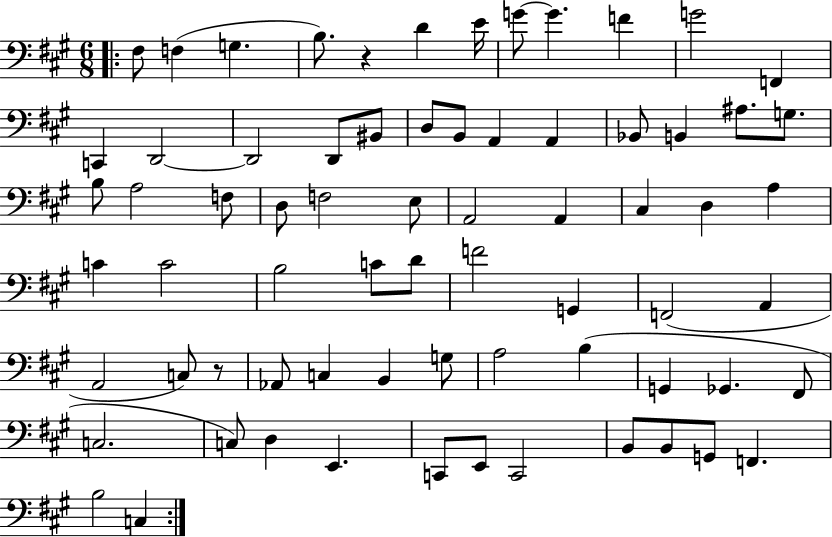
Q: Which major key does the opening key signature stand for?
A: A major